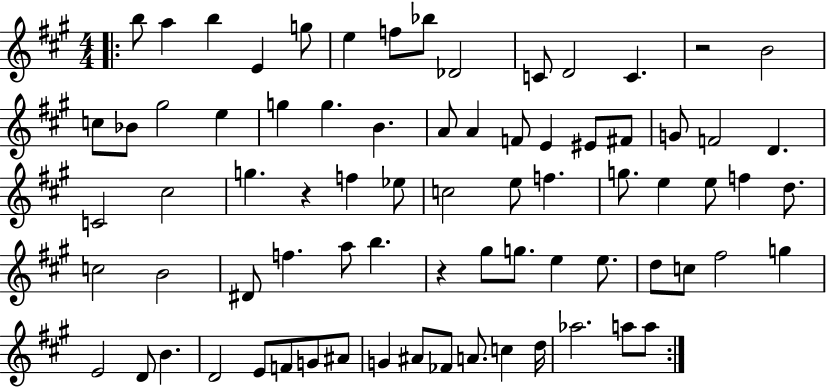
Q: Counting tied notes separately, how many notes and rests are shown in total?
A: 76